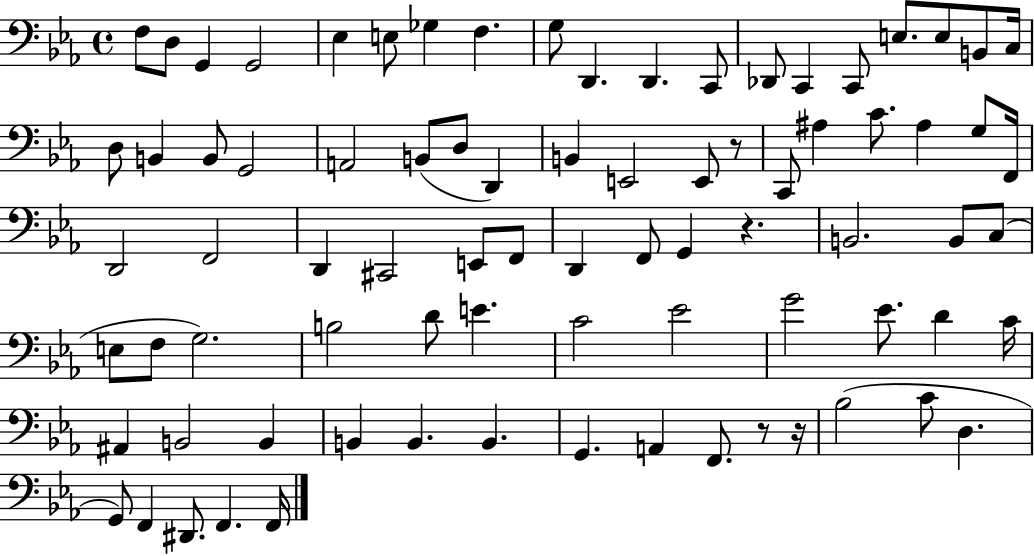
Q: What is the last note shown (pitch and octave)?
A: F2